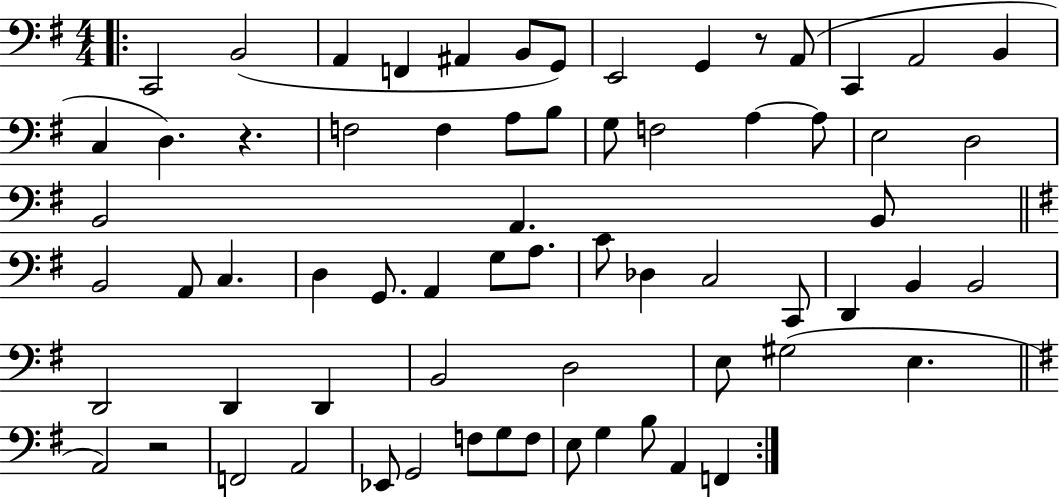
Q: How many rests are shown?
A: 3